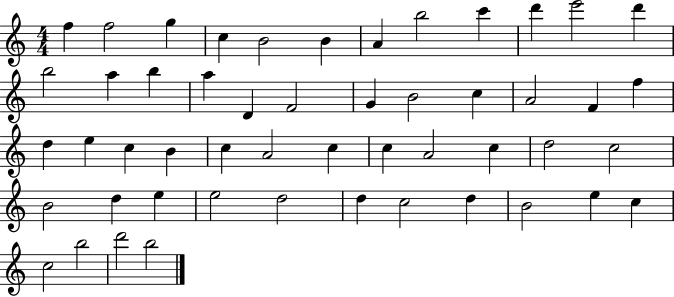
{
  \clef treble
  \numericTimeSignature
  \time 4/4
  \key c \major
  f''4 f''2 g''4 | c''4 b'2 b'4 | a'4 b''2 c'''4 | d'''4 e'''2 d'''4 | \break b''2 a''4 b''4 | a''4 d'4 f'2 | g'4 b'2 c''4 | a'2 f'4 f''4 | \break d''4 e''4 c''4 b'4 | c''4 a'2 c''4 | c''4 a'2 c''4 | d''2 c''2 | \break b'2 d''4 e''4 | e''2 d''2 | d''4 c''2 d''4 | b'2 e''4 c''4 | \break c''2 b''2 | d'''2 b''2 | \bar "|."
}